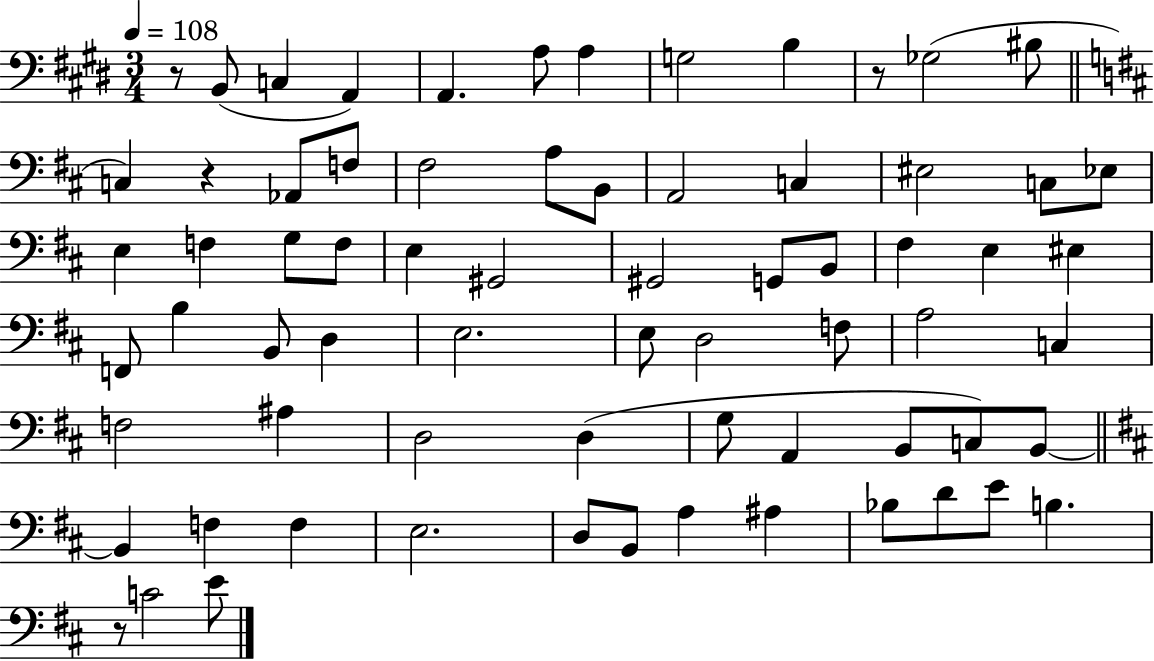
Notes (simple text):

R/e B2/e C3/q A2/q A2/q. A3/e A3/q G3/h B3/q R/e Gb3/h B#3/e C3/q R/q Ab2/e F3/e F#3/h A3/e B2/e A2/h C3/q E#3/h C3/e Eb3/e E3/q F3/q G3/e F3/e E3/q G#2/h G#2/h G2/e B2/e F#3/q E3/q E#3/q F2/e B3/q B2/e D3/q E3/h. E3/e D3/h F3/e A3/h C3/q F3/h A#3/q D3/h D3/q G3/e A2/q B2/e C3/e B2/e B2/q F3/q F3/q E3/h. D3/e B2/e A3/q A#3/q Bb3/e D4/e E4/e B3/q. R/e C4/h E4/e